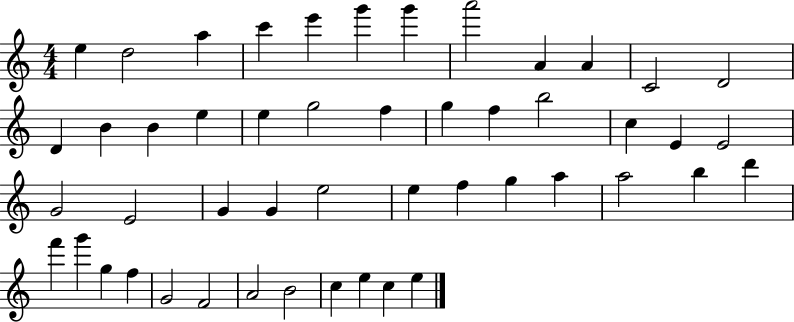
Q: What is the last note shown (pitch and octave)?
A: E5